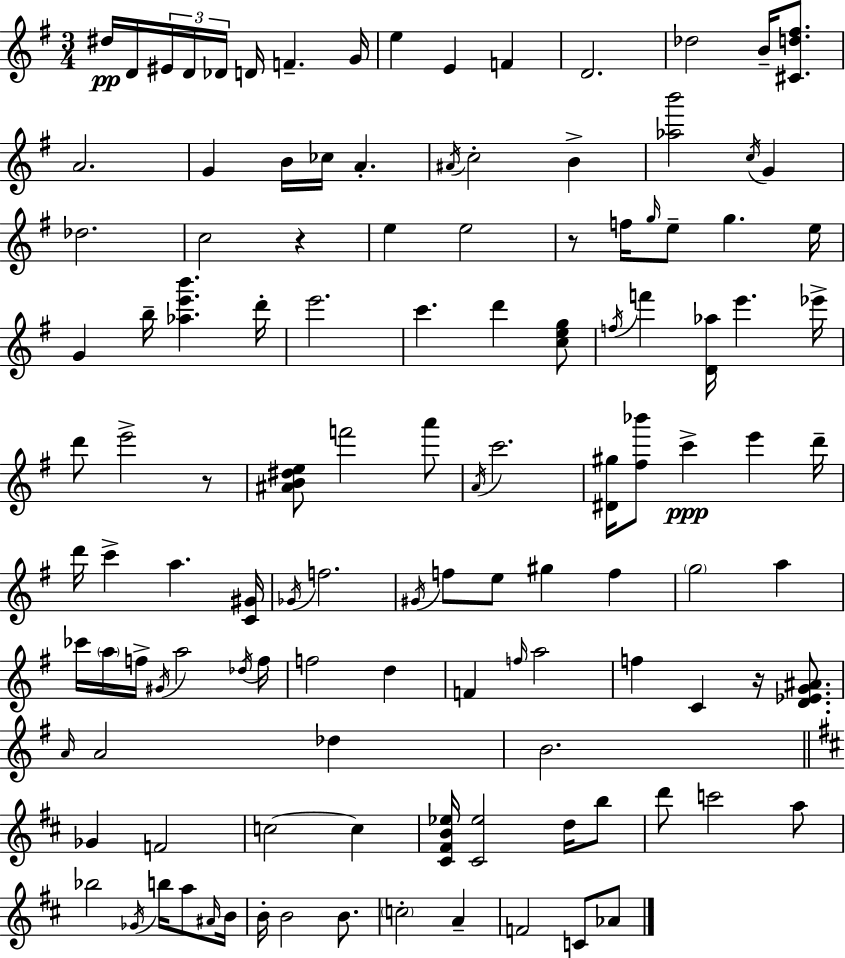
{
  \clef treble
  \numericTimeSignature
  \time 3/4
  \key g \major
  dis''16\pp d'16 \tuplet 3/2 { eis'16 d'16 des'16 } d'16 f'4.-- g'16 | e''4 e'4 f'4 | d'2. | des''2 b'16-- <cis' d'' fis''>8. | \break a'2. | g'4 b'16 ces''16 a'4.-. | \acciaccatura { ais'16 } c''2-. b'4-> | <aes'' b'''>2 \acciaccatura { c''16 } g'4 | \break des''2. | c''2 r4 | e''4 e''2 | r8 f''16 \grace { g''16 } e''8-- g''4. e''16 | \break g'4 b''16-- <aes'' e''' b'''>4. d'''16-. | e'''2. | c'''4. d'''4 <c'' e'' g''>8 | \acciaccatura { f''16 } f'''4 <d' aes''>16 e'''4. ees'''16-> | \break d'''8 e'''2-> r8 | <ais' b' dis'' e''>8 f'''2 a'''8 | \acciaccatura { a'16 } c'''2. | <dis' gis''>16 <fis'' bes'''>8 c'''4->\ppp e'''4 d'''16-- | \break d'''16 c'''4-> a''4. <c' gis'>16 | \acciaccatura { ges'16 } f''2. | \acciaccatura { gis'16 } f''8 e''8 gis''4 f''4 | \parenthesize g''2 a''4 | \break ces'''16 \parenthesize a''16 f''16-> \acciaccatura { gis'16 } a''2 \acciaccatura { des''16 } f''16 | f''2 d''4 | f'4 \grace { f''16 } a''2 | f''4 c'4 r16 <d' ees' g' ais'>8. | \break \grace { a'16 } a'2 des''4 | b'2. | \bar "||" \break \key d \major ges'4 f'2 | c''2~ c''4 | <cis' fis' b' ees''>16 <cis' ees''>2 d''16 b''8 | d'''8 c'''2 a''8 | \break bes''2 \acciaccatura { ges'16 } b''16 a''8 \grace { ais'16 } b'16 | b'16-. b'2 b'8. | \parenthesize c''2-. a'4-- | f'2 c'8 aes'8 | \break \bar "|."
}